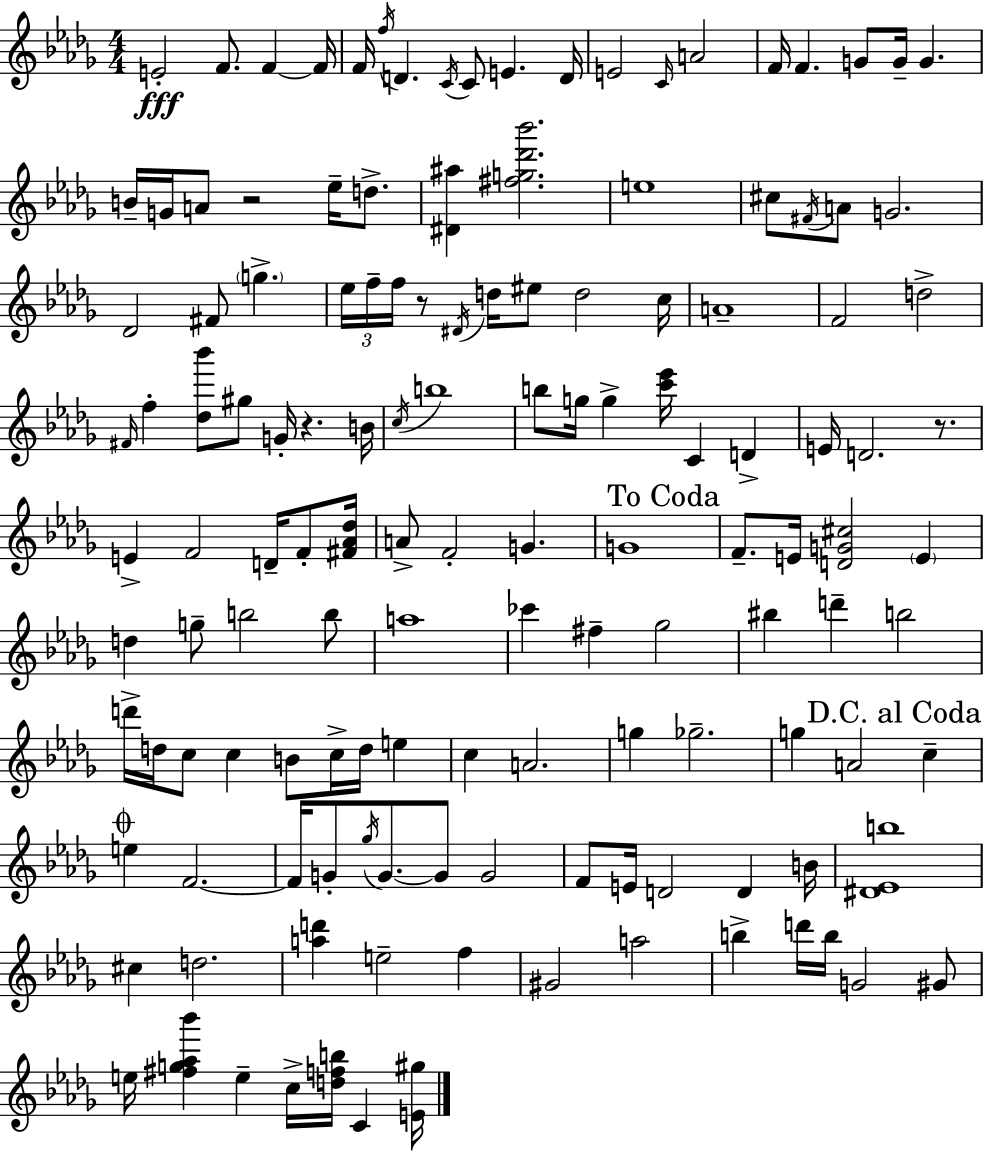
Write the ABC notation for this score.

X:1
T:
M:4/4
L:1/8
K:Bbm
!fff!.=E4 F3/2 F2- F/2 | F/2 {/f/2} =D3 {/C/2} C =E3 =D/2 | =E4 {C/2} =A4 | F/2 F3 =G !tenuto!=G/2 =G3 |
!tenuto!=B/2 =G/2 =A z4 !tenuto!e/2 !accent!=d3/2 | [^D^a]2 [^f=g_d'b']6 | =e8 | ^c {/^F/2} =A =G6 |
D4 ^F !accent!=g3 | (3e/2 !tenuto!f/2 f/2 z {/^D/2} =d/2 ^e =d4 c/2 | !tenuto!=A8 | F4 !accent!=d4 |
{^F/2} .=f2 [db'] ^g .=G/2 z3 =B/2 | {/c/2} =b8 | =b =g/2 !accent!=g2 [c'e']/2 C2 !accent!=D2 | =E/2 =D6 z3/2 |
!accent!=E2 F4 !tenuto!=D/2 .F [^FA_d]/2 | !accent!=A .F4 =G3 | =G8 "^To Coda"| !tenuto!F3/2 =E/2 [=D=G^c]4 =E2 |
=d2 !tenuto!=g =b4 =b | =a8 | _c'2 !tenuto!^f2 g4 | ^b2 !tenuto!=d'2 =b4 |
!accent!=d'/2 =d/2 c c2 =B !accent!c/2 =d/2 =e2 | c2 =A6 | =g2 !tenuto!_g6 | =g2 =A4 !tenuto!c2 "^D.C. al Coda"|
!coda!=e2 F6- | F/2 .=G {/_g/2} =G3/2- =G =G4 | F =E/2 =D4 =D2 =B/2 | [^DE=b]8 |
^c2 =d6 | [=a=d']2 !tenuto!=e4 f2 | ^G4 =a4 | !accent!=b2 =d'/2 =b/2 =G4 ^G |
=e/2 [^f=gab']2 !tenuto!=e2 !accent!c/2 [=d=f=b]/2 C2 [=E^g]/2 |]